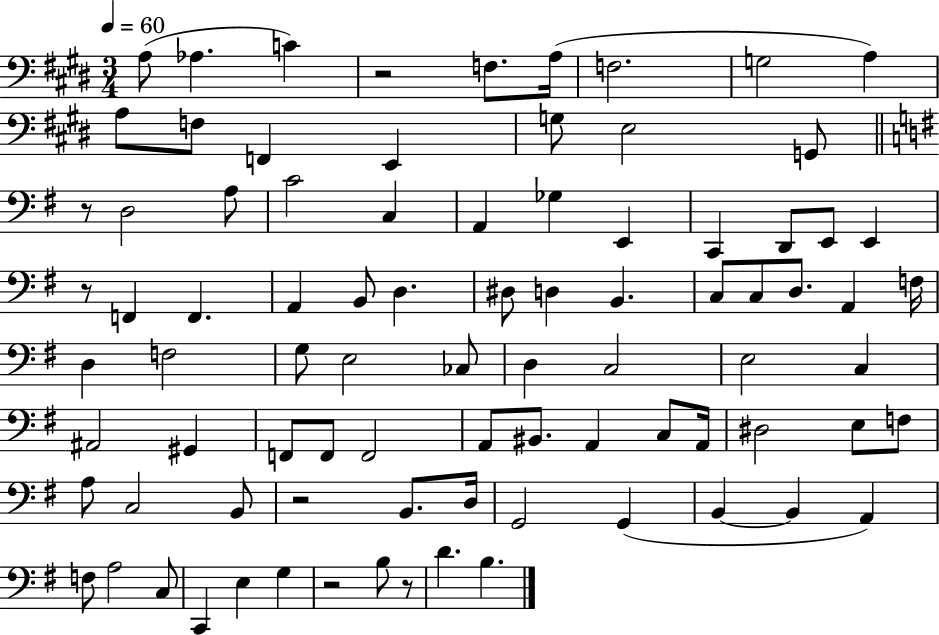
A3/e Ab3/q. C4/q R/h F3/e. A3/s F3/h. G3/h A3/q A3/e F3/e F2/q E2/q G3/e E3/h G2/e R/e D3/h A3/e C4/h C3/q A2/q Gb3/q E2/q C2/q D2/e E2/e E2/q R/e F2/q F2/q. A2/q B2/e D3/q. D#3/e D3/q B2/q. C3/e C3/e D3/e. A2/q F3/s D3/q F3/h G3/e E3/h Cb3/e D3/q C3/h E3/h C3/q A#2/h G#2/q F2/e F2/e F2/h A2/e B#2/e. A2/q C3/e A2/s D#3/h E3/e F3/e A3/e C3/h B2/e R/h B2/e. D3/s G2/h G2/q B2/q B2/q A2/q F3/e A3/h C3/e C2/q E3/q G3/q R/h B3/e R/e D4/q. B3/q.